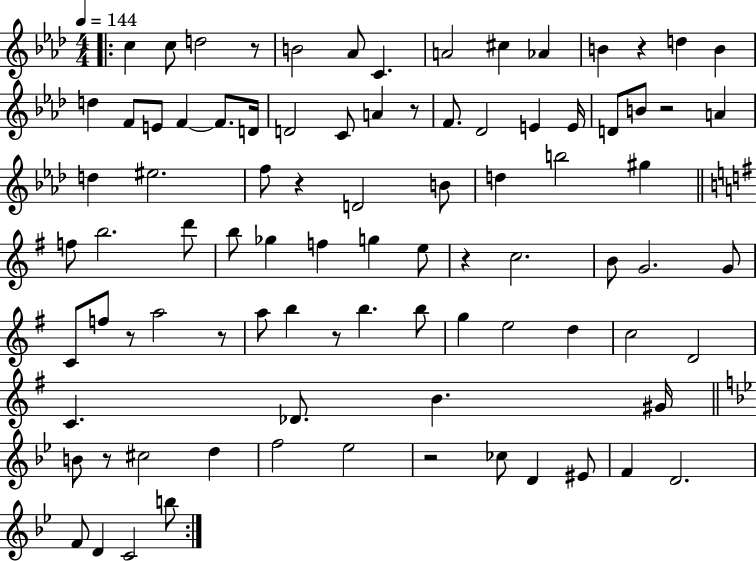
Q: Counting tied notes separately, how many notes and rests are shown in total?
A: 89